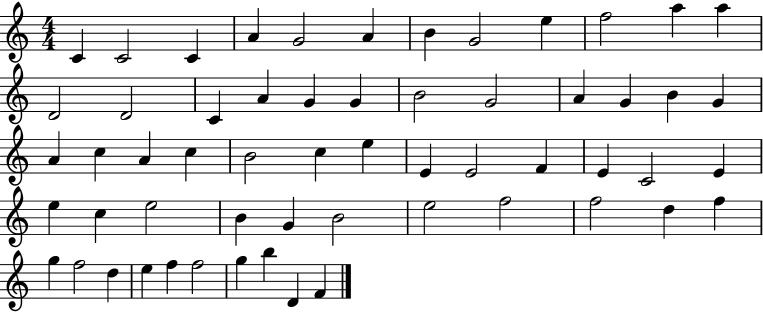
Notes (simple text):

C4/q C4/h C4/q A4/q G4/h A4/q B4/q G4/h E5/q F5/h A5/q A5/q D4/h D4/h C4/q A4/q G4/q G4/q B4/h G4/h A4/q G4/q B4/q G4/q A4/q C5/q A4/q C5/q B4/h C5/q E5/q E4/q E4/h F4/q E4/q C4/h E4/q E5/q C5/q E5/h B4/q G4/q B4/h E5/h F5/h F5/h D5/q F5/q G5/q F5/h D5/q E5/q F5/q F5/h G5/q B5/q D4/q F4/q